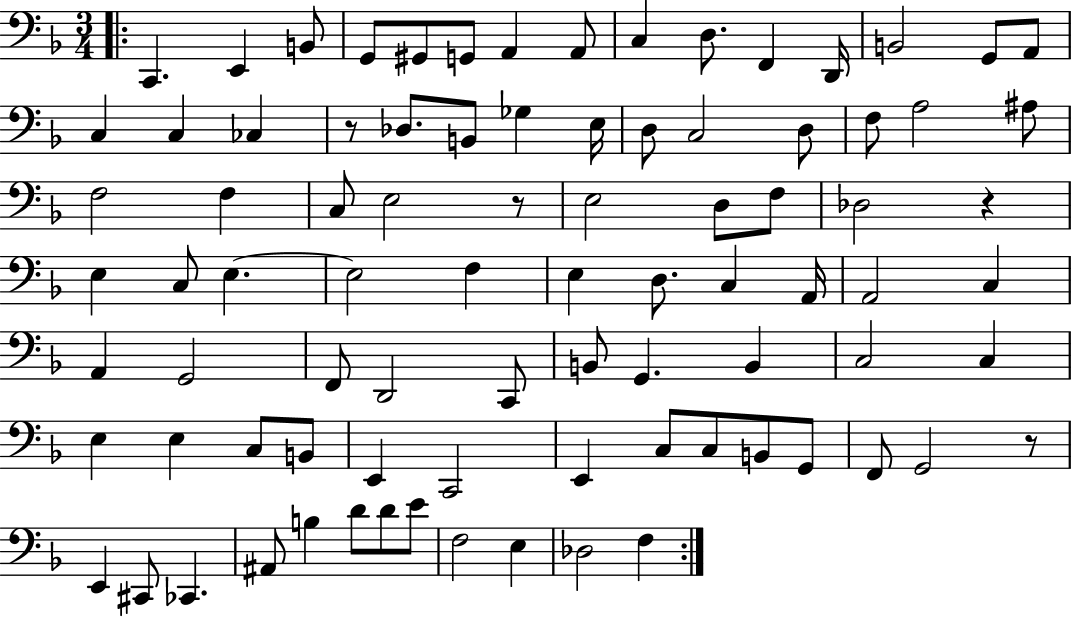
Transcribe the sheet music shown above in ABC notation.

X:1
T:
M:3/4
L:1/8
K:F clef=bass
|: C,,3 E,,2 =B,, | G,, ^G,, =G,, A,,2 A,, | C,2 D,3/2 F,,2 D,,/2 | =B,,4 G,, A,, |
C,2 C,2 _C,2 | z _D,3/2 =B,, _G,2 E,/2 | D, C,4 D, | F, A,4 ^A, |
F,4 F,2 | C, E,4 z | E,4 D, F, | _D,4 z2 |
E,2 C, E,3- | E,4 F,2 | E,2 D,3/2 C,2 A,,/2 | A,,4 C,2 |
A,,2 G,,4 | F,, D,,4 C,, | =B,, G,,3 =B,,2 | C,4 C,2 |
E,2 E,2 C, =B,, | E,,2 C,,4 | E,,2 C, C, =B,, G,, | F,, G,,4 z |
E,,2 ^C,, _C,,3 | ^A,, =B,2 D D E | F,4 E,2 | _D,4 F,2 :|